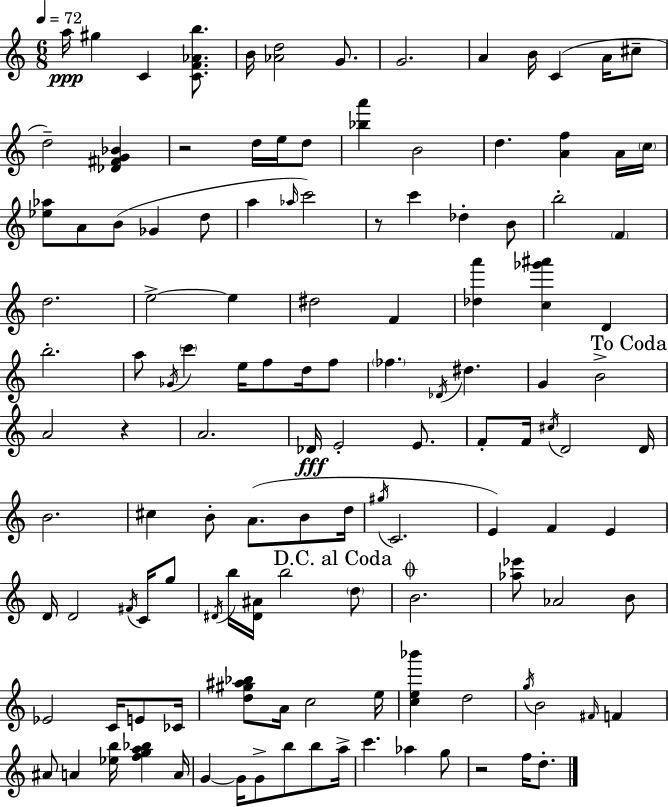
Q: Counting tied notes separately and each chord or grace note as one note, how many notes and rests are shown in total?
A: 127